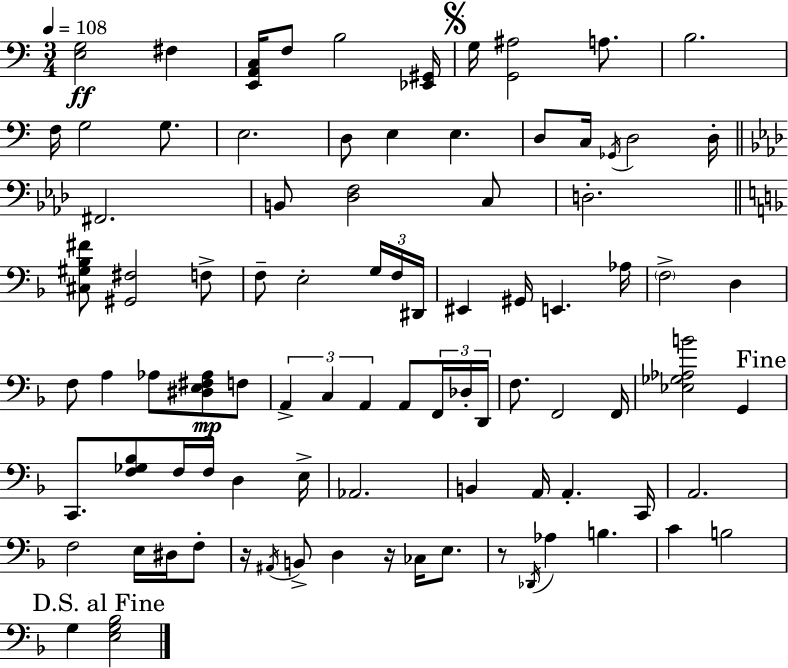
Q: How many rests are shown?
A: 3